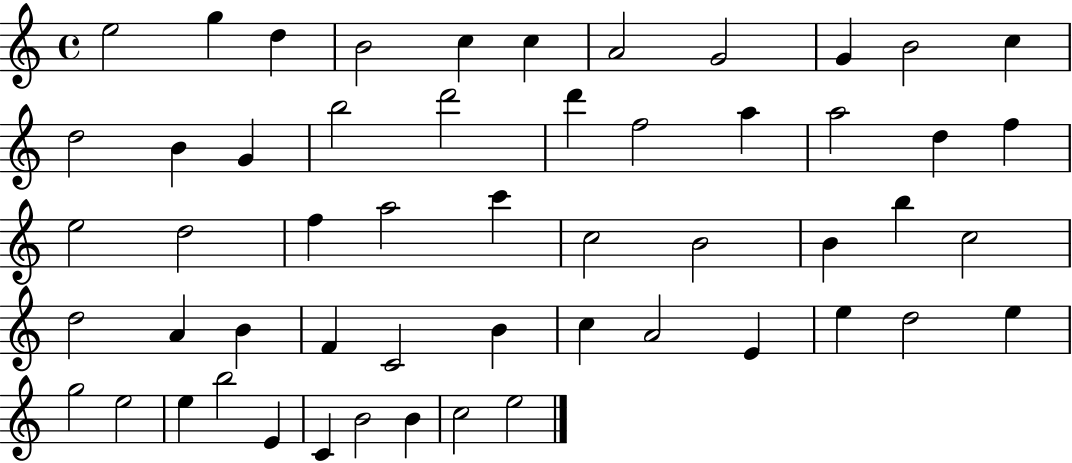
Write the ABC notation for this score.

X:1
T:
M:C
L:1/8
K:C
e4 g2 d2 | B4 c2 c2 | A4 G4 | G2 B4 c2 |
d4 B2 G2 | b4 d'4 | d'2 f4 a2 | a4 d2 f2 |
e4 d4 | f2 a4 c'2 | c4 B4 | B2 b2 c4 |
d4 A2 B2 | F2 C4 B2 | c2 A4 E2 | e2 d4 e2 |
g4 e4 | e2 b4 E2 | C2 B4 B2 | c4 e4 |]